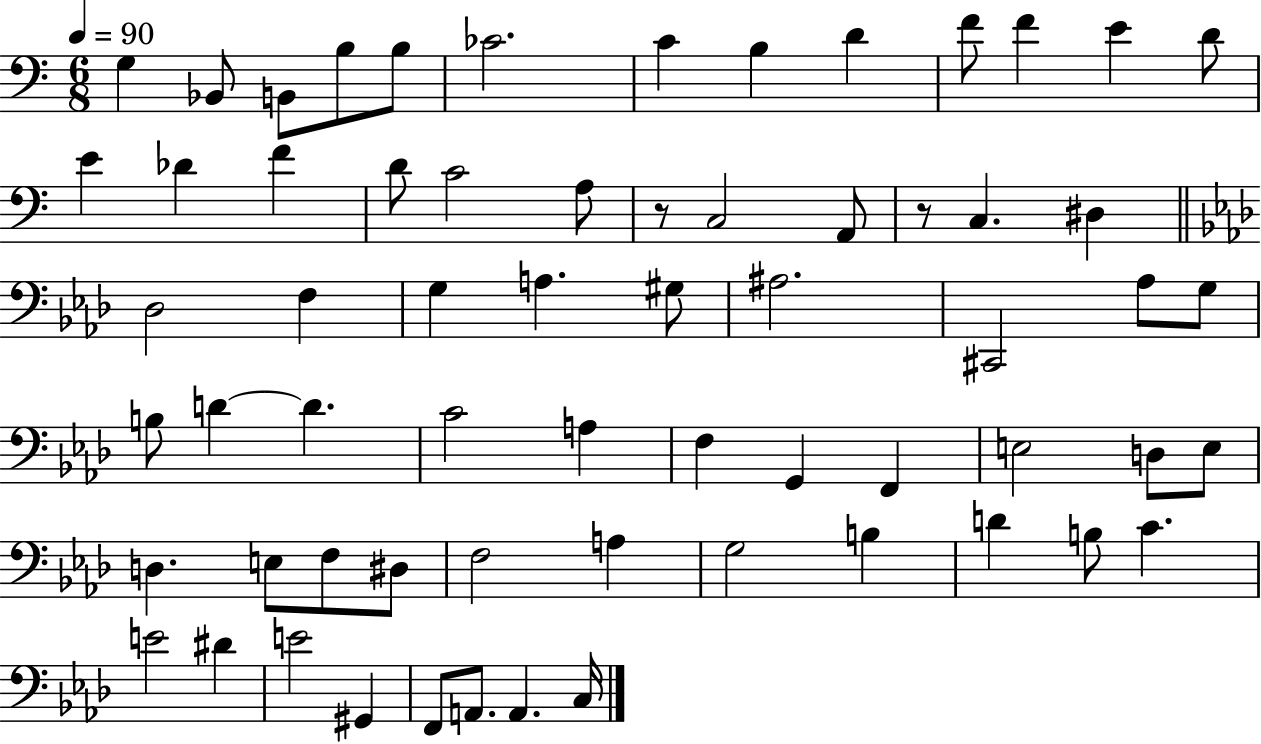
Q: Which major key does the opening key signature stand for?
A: C major